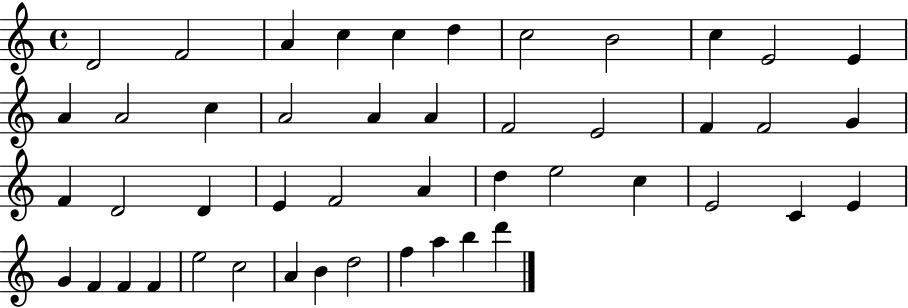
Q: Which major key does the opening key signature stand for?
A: C major